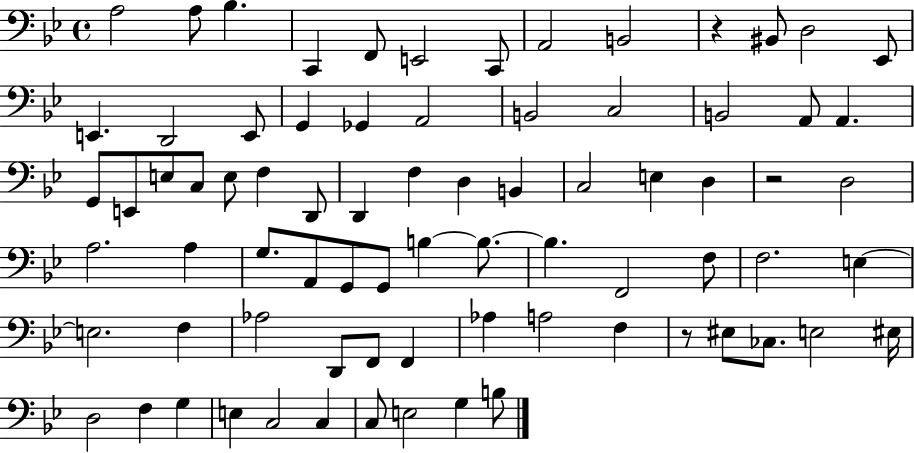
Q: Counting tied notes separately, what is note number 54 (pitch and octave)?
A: Ab3